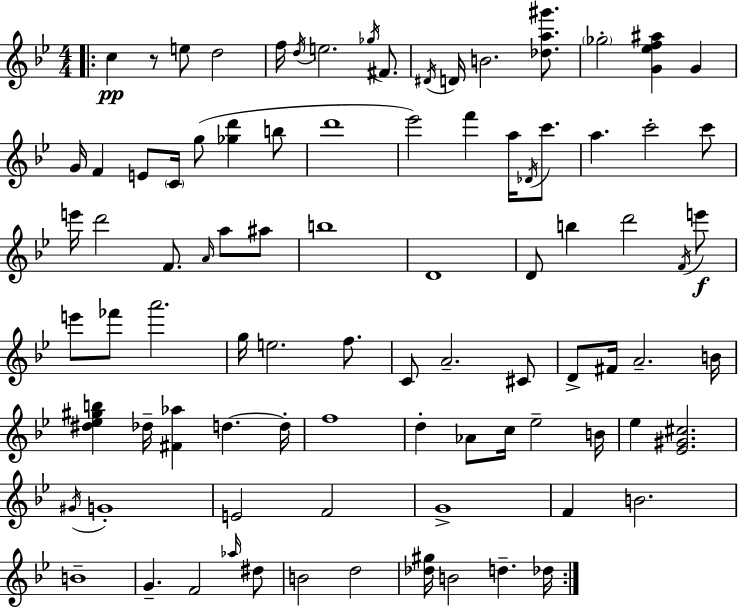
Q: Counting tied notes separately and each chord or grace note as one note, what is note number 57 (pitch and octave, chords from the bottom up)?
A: B4